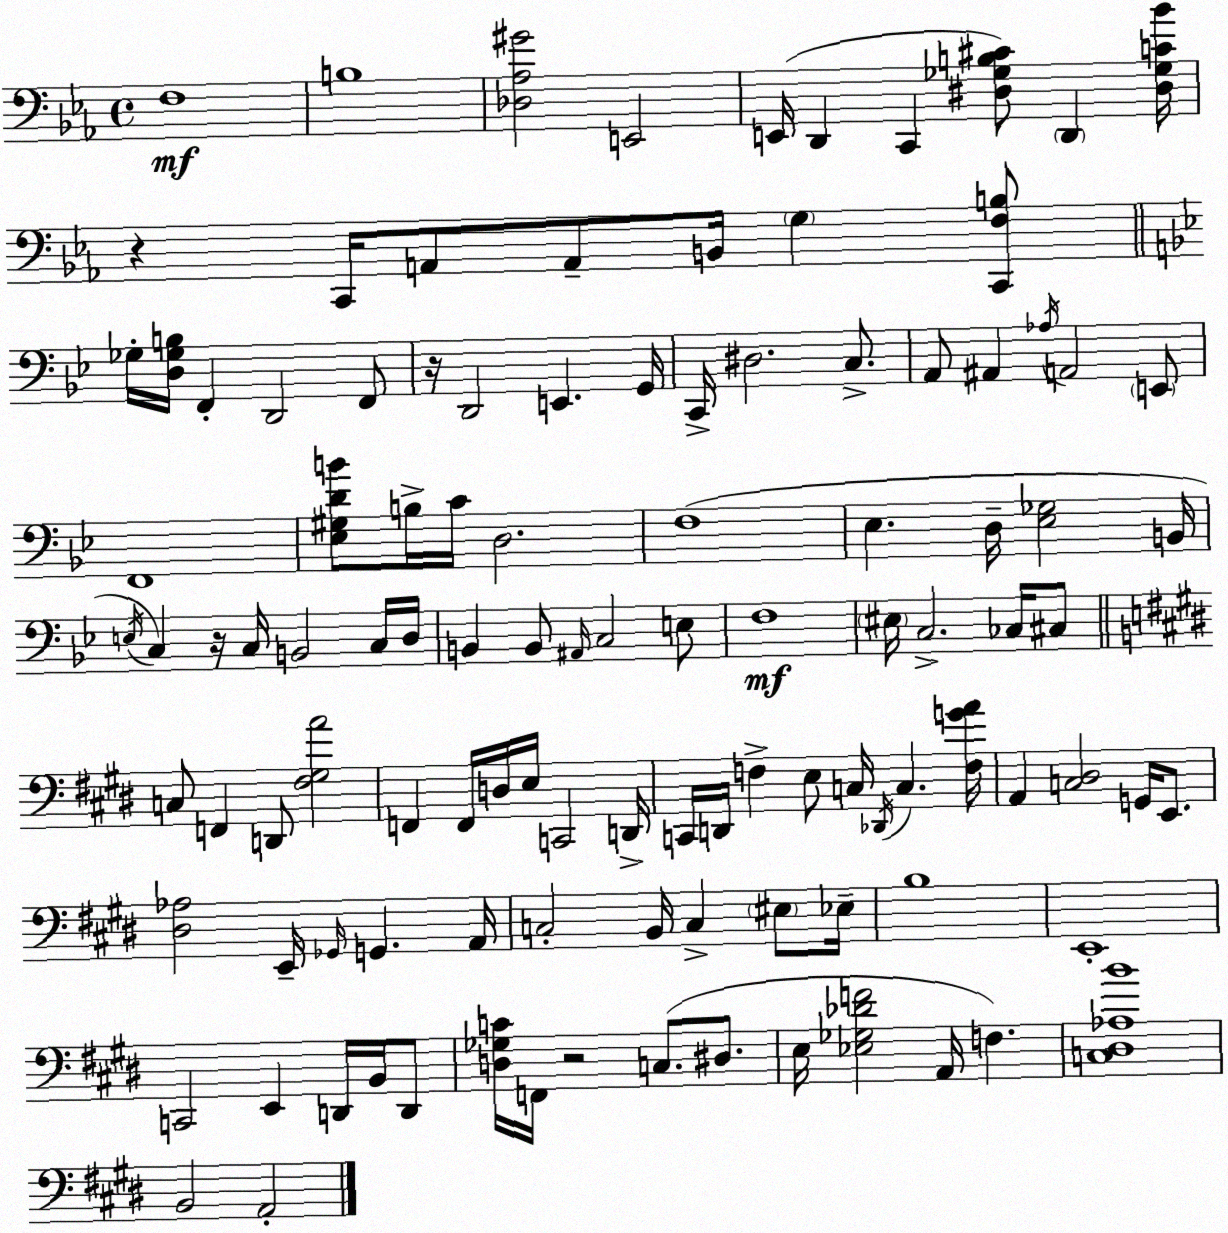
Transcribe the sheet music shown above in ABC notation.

X:1
T:
M:C
L:1/8
K:Eb clef=bass
!mf!F,8 | =B,8 | [_D,A,^G]4 =E,,4 | (=E,,/2 D,,2 C,,2 [^D,_G,=B,^C]) =D,,2 [^D,_G,=C_B]/2 |
z2 C,,/2 =A,, !tenuto!=A,, =B,,/2 G,2 [C,,F,=B,] ||
K:Bb clef=bass
._G,/2 [D,_G,=B,]/2 .F,,2 D,,4 F,, | z/2 D,,4 =E,,3 G,,/2 | !accent!C,,/2 ^D,6 !accent!C,3/2 | A,, ^A,,2 {/_A,/2} =A,,4 =E,, |
F,,8 | [E,^G,D=B] !accent!=B,/2 C/2 D,6 | (F,8 | E,3 !tenuto!D,/2 [E,_G,]4 =B,,/2 |
{/=E,/2} C,2) z/2 C,/2 =B,,4 C,/2 D,/2 | =B,,2 =B,, {^A,,/2} C,4 =E, | !mf!F,8 | ^E,/2 !accent!C,6 _C,/2 ^C, ||
K:E clef=bass
=C, =F,,2 =D,, [^F,G,A]4 | =F,,2 =F,,/2 =D,/2 E,/2 =C,,4 !accent!=D,,/2 | =C,,/2 =D,,/2 !accent!=F,2 E, =C,/2 {/_D,,/2} =C,3 [=F,=GA]/2 | A,,2 [=C,D,]4 =G,,/2 E,,3/2 |
[D,_A,]4 !tenuto!E,,/2 {_G,,/2} =G,,3 =A,,/2 | .=C,4 B,,/2 !accent!=C,2 ^E, !tenuto!_E,/2 | B,8 | .E,,8 |
=C,,4 E,,2 =D,,/2 B,,/2 =D,, | [=D,_G,=C]/2 =F,,/2 z4 (=C,3/2 ^D,3/2 | E,/2 [_E,_G,_D=F]4 A,,/2 =F,3) | [=C,D,_A,B]8 |
B,,4 .A,,4 |]